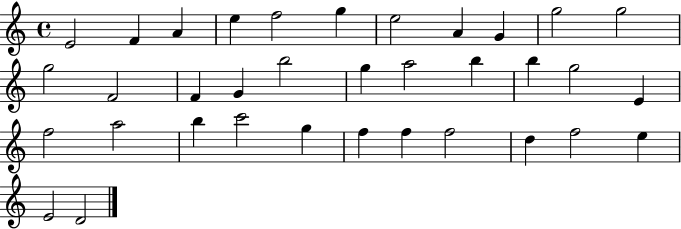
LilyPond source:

{
  \clef treble
  \time 4/4
  \defaultTimeSignature
  \key c \major
  e'2 f'4 a'4 | e''4 f''2 g''4 | e''2 a'4 g'4 | g''2 g''2 | \break g''2 f'2 | f'4 g'4 b''2 | g''4 a''2 b''4 | b''4 g''2 e'4 | \break f''2 a''2 | b''4 c'''2 g''4 | f''4 f''4 f''2 | d''4 f''2 e''4 | \break e'2 d'2 | \bar "|."
}